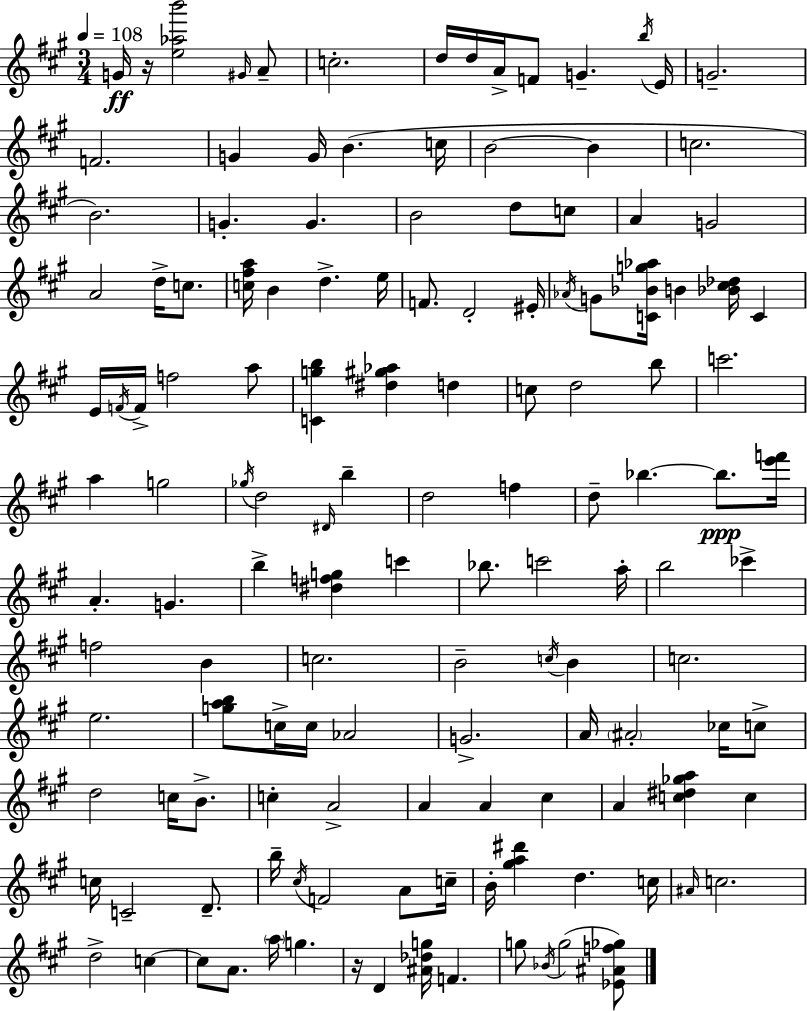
G4/s R/s [E5,Ab5,B6]/h {G#4/s} A4/e C5/h. D5/s D5/s A4/s F4/e G4/q. {B5/s} E4/s G4/h. F4/h. G4/q G4/s B4/q. C5/s B4/h B4/q C5/h. B4/h. G4/q. G4/q. B4/h D5/e C5/e A4/q G4/h A4/h D5/s C5/e. [C5,F#5,A5]/s B4/q D5/q. E5/s F4/e. D4/h E#4/s {Ab4/s} G4/e [C4,Bb4,G5,Ab5]/s B4/q [Bb4,C#5,Db5]/s C4/q E4/s {F4/s} F4/s F5/h A5/e [C4,G5,B5]/q [D#5,G#5,Ab5]/q D5/q C5/e D5/h B5/e C6/h. A5/q G5/h {Gb5/s} D5/h {D#4/s} B5/q D5/h F5/q D5/e Bb5/q. Bb5/e. [E6,F6]/s A4/q. G4/q. B5/q [D#5,F5,G5]/q C6/q Bb5/e. C6/h A5/s B5/h Cb6/q F5/h B4/q C5/h. B4/h {C5/s} B4/q C5/h. E5/h. [G5,A5,B5]/e C5/s C5/s Ab4/h G4/h. A4/s A#4/h Cb5/s C5/e D5/h C5/s B4/e. C5/q A4/h A4/q A4/q C#5/q A4/q [C5,D#5,Gb5,A5]/q C5/q C5/s C4/h D4/e. B5/s {C#5/s} F4/h A4/e C5/s B4/s [G#5,A5,D#6]/q D5/q. C5/s {A#4/s} C5/h. D5/h C5/q C5/e A4/e. A5/s G5/q. R/s D4/q [A#4,Db5,G5]/s F4/q. G5/e {Bb4/s} G5/h [Eb4,A#4,F5,Gb5]/e